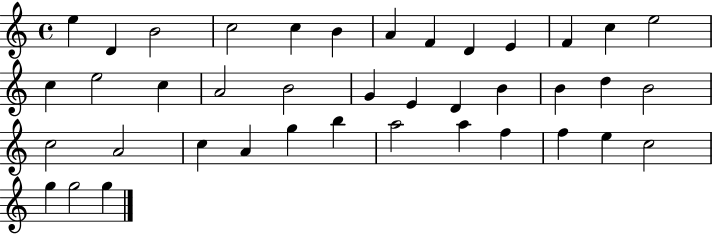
{
  \clef treble
  \time 4/4
  \defaultTimeSignature
  \key c \major
  e''4 d'4 b'2 | c''2 c''4 b'4 | a'4 f'4 d'4 e'4 | f'4 c''4 e''2 | \break c''4 e''2 c''4 | a'2 b'2 | g'4 e'4 d'4 b'4 | b'4 d''4 b'2 | \break c''2 a'2 | c''4 a'4 g''4 b''4 | a''2 a''4 f''4 | f''4 e''4 c''2 | \break g''4 g''2 g''4 | \bar "|."
}